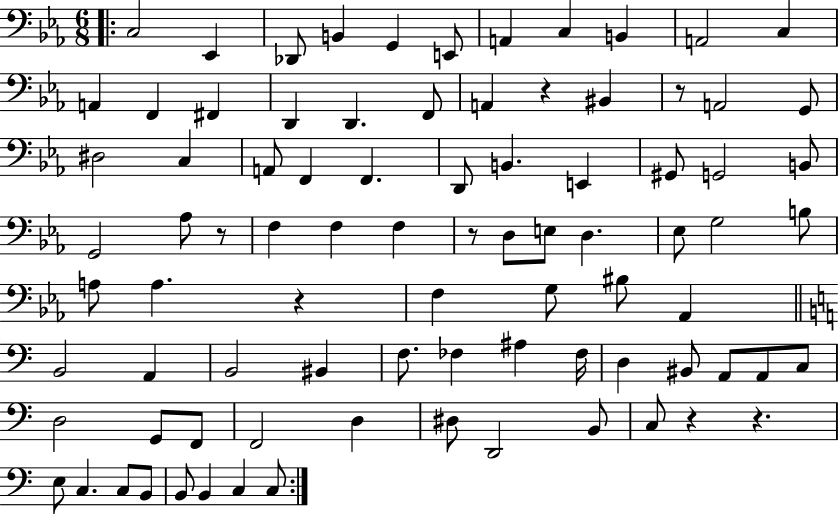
X:1
T:
M:6/8
L:1/8
K:Eb clef=bass
|: C,4 E,,2 | _D,, =B,,2 G,,2 =E,, | =A,,2 C,2 =B,,2 | =A,,4 C,2 |
=A,,2 F,,2 ^F,,2 | D,,2 D,,3 F,, | =A,,2 z2 ^B,,2 | z =A,,4 G,, |
^D,4 C,2 | =A,, F,,2 F,,3 | D,, =B,,3 =E,,2 | ^G,, =G,,4 =B,, |
G,,4 A, z | F,2 F,2 F,2 | z D, =E, D,3 | E, G,4 =B, |
=A, =A,3 z2 | F,2 G, ^B, A,,2 ||
K:Am clef=bass
B,,4 A,,2 | B,,4 ^B,,2 | F,3/2 _F,2 ^A,2 _F,/2 | D,2 ^B,, A,, A,, C, |
D,4 G,, F,, | F,,4 D,2 | ^D, =D,,4 B,, | C, z2 z3 |
E, C,3 C, B,, | B,, B,,2 C,2 C, :|